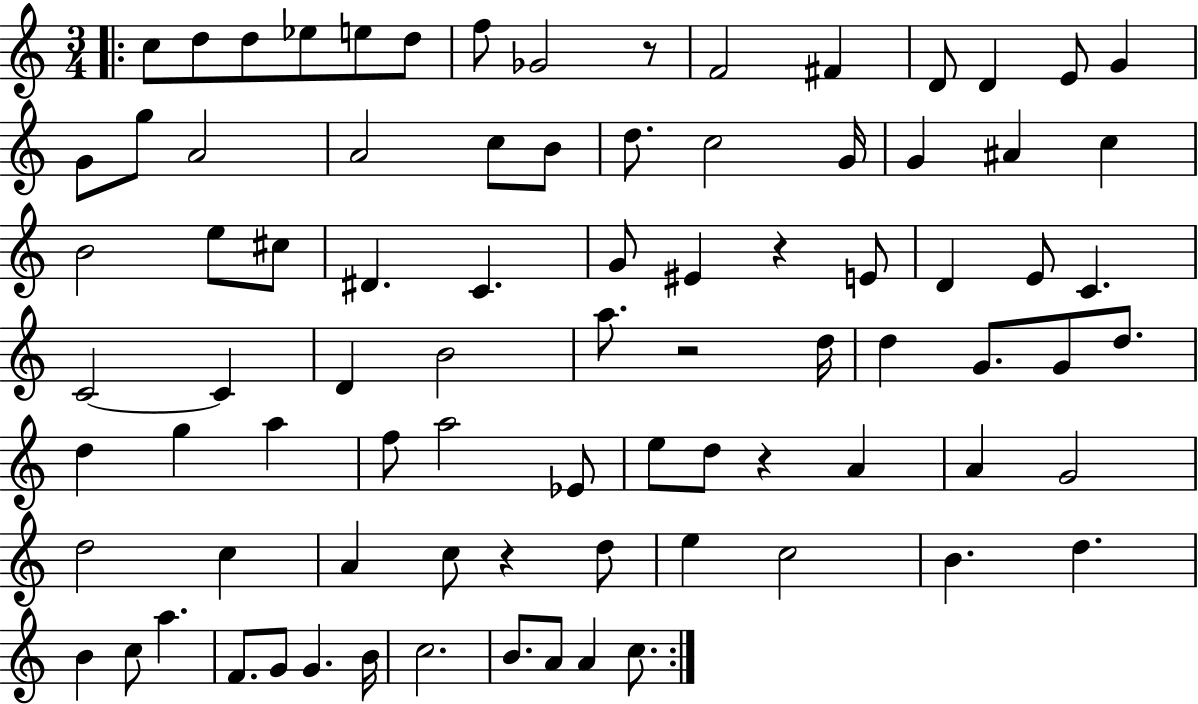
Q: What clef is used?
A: treble